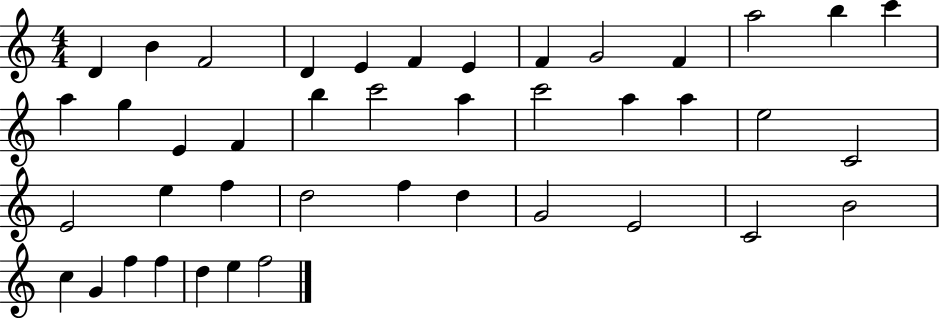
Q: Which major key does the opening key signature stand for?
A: C major